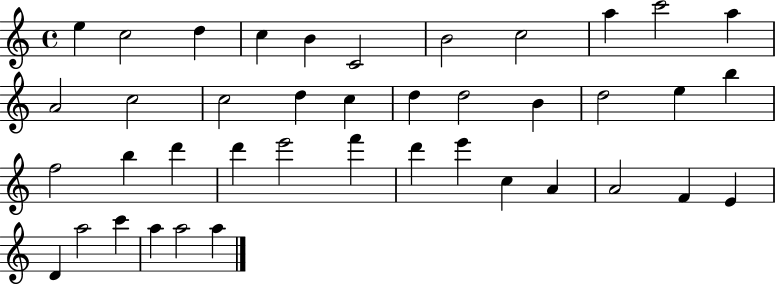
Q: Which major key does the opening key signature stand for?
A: C major